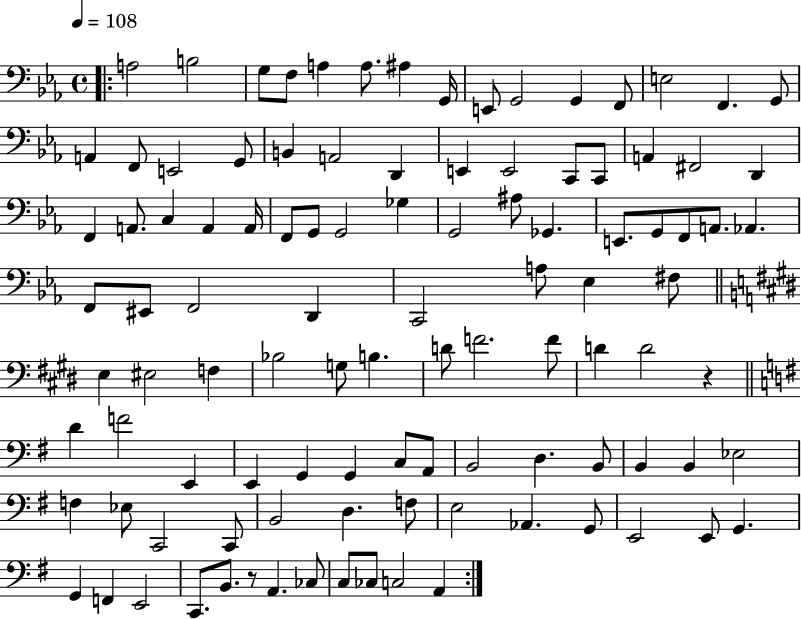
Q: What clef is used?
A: bass